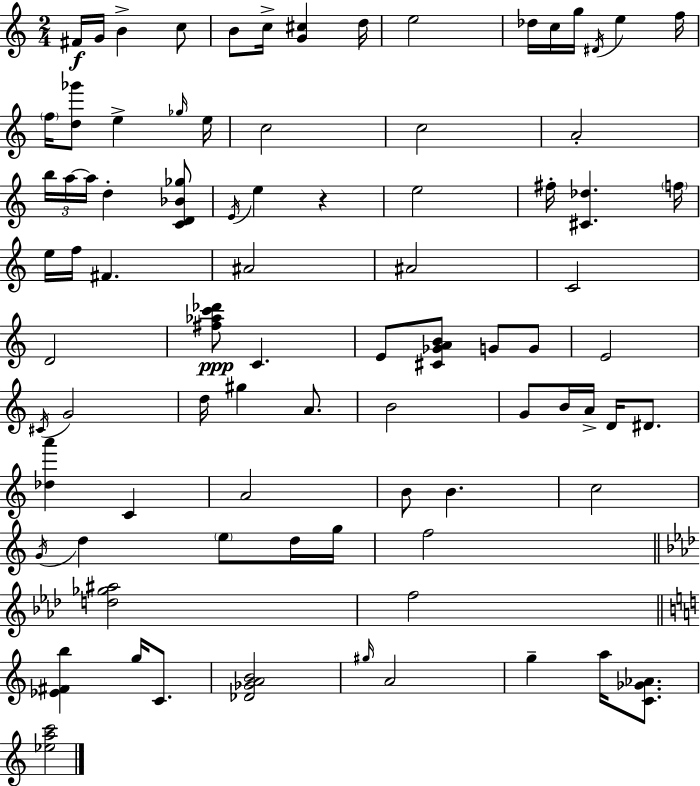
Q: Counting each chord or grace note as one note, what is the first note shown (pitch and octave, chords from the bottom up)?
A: F#4